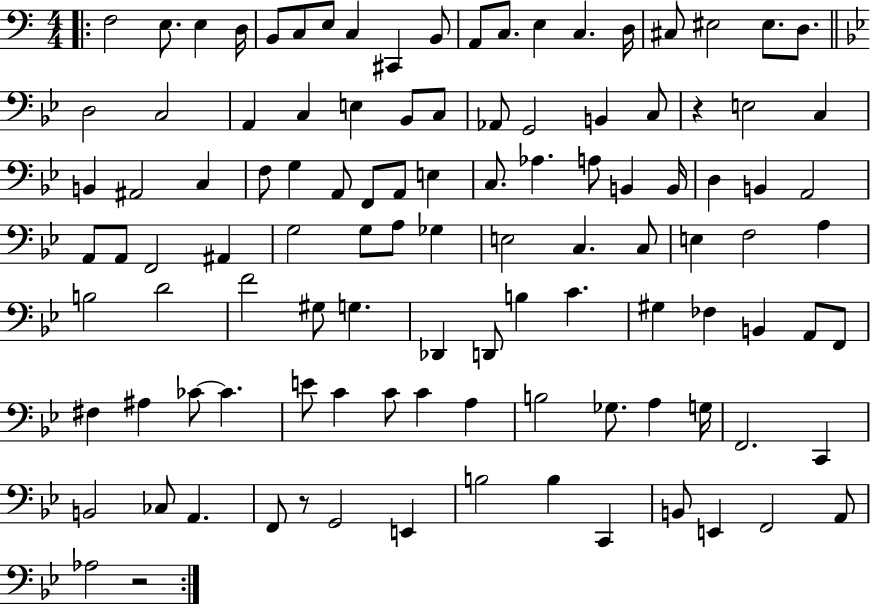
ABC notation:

X:1
T:
M:4/4
L:1/8
K:C clef=bass
|: F,4 E,3/2 E,2 D,/2 | B,, C, E, C,2 ^C,,2 B,, | A,, C,3/2 E,2 C,3 D,/2 | ^C, ^E,4 ^E,3/2 D,3/2 ||
K:Gm clef=bass
D,4 C,4 | A,,2 C,2 =E,2 B,, C, | _A,, G,,4 =B,,2 C, | z2 =E,4 C,2 |
=B,,2 ^A,,4 C,2 | F, G,2 A,, F,, A,, =E,2 | C,3/2 _A,3 =A, =B,,2 =B,,/2 | D,2 =B,,2 A,,4 |
A,, A,, F,,4 ^A,,2 | G,4 G, A, _G,2 | =E,4 C,3 C, | =E,2 F,4 A,2 |
=B,4 D4 | F4 ^G, =G,3 | _D,,2 =D,, =B,2 C3 | ^G,2 _F,2 =B,,2 A,, =F,, |
^F,2 ^A,2 _C- _C3 | =E C2 C C2 A,2 | =B,4 _G,3/2 A,2 =G,/2 | F,,6 C,,2 |
=B,,4 _C, A,,3 | F,, z G,,4 =E,,2 | =B,4 =B,2 C,,2 | =B,, =E,,2 F,,4 A,, |
_A,4 z4 :|